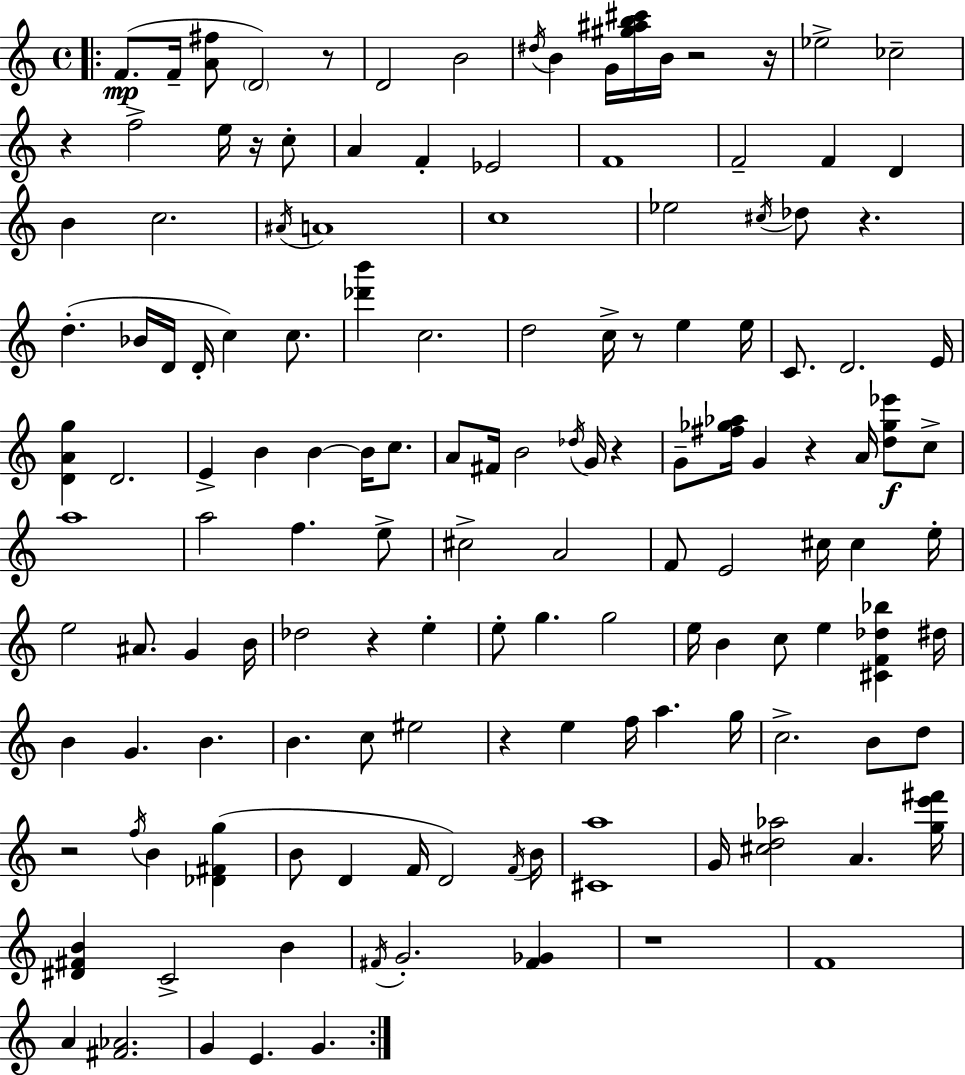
{
  \clef treble
  \time 4/4
  \defaultTimeSignature
  \key a \minor
  \repeat volta 2 { \bar ".|:" f'8.(\mp f'16-- <a' fis''>8 \parenthesize d'2) r8 | d'2 b'2 | \acciaccatura { dis''16 } b'4 g'16 <gis'' ais'' b'' cis'''>16 b'16 r2 r16 | ees''2-> ces''2-- | \break r4 f''2-> e''16 r16 c''8-. | a'4 f'4-. ees'2 | f'1 | f'2-- f'4 d'4 | \break b'4 c''2. | \acciaccatura { ais'16 } a'1 | c''1 | ees''2 \acciaccatura { cis''16 } des''8 r4. | \break d''4.-.( bes'16 d'16 d'16-. c''4) c''8. | <des''' b'''>4 c''2. | d''2 c''16-> r8 e''4 e''16 | c'8. d'2. e'16 | \break <d' a' g''>4 d'2. | e'4-> b'4 b'4~ b'16 c''8. | a'8 fis'16 b'2 \acciaccatura { des''16 } g'16 r4 | g'8-- <fis'' ges'' aes''>16 g'4 r4 a'16 <d'' ges'' ees'''>8\f c''8-> | \break a''1 | a''2 f''4. e''8-> | cis''2-> a'2 | f'8 e'2 cis''16 cis''4 e''16-. | \break e''2 ais'8. g'4 b'16 | des''2 r4 e''4-. | e''8-. g''4. g''2 | e''16 b'4 c''8 e''4 <cis' f' des'' bes''>4 dis''16 | \break b'4 g'4. b'4. | b'4. c''8 eis''2 | r4 e''4 f''16 a''4. g''16 | c''2.-> b'8 d''8 | \break r2 \acciaccatura { f''16 } b'4 <des' fis' g''>4( | b'8 d'4 f'16 d'2) \acciaccatura { f'16 } b'16 | <cis' a''>1 | g'16 <cis'' d'' aes''>2 a'4. <g'' e''' fis'''>16 | \break <dis' fis' b'>4 c'2-> b'4 | \acciaccatura { fis'16 } g'2.-. <fis' ges'>4 | r1 | f'1 | \break a'4 <fis' aes'>2. | g'4 e'4. g'4. | }
}